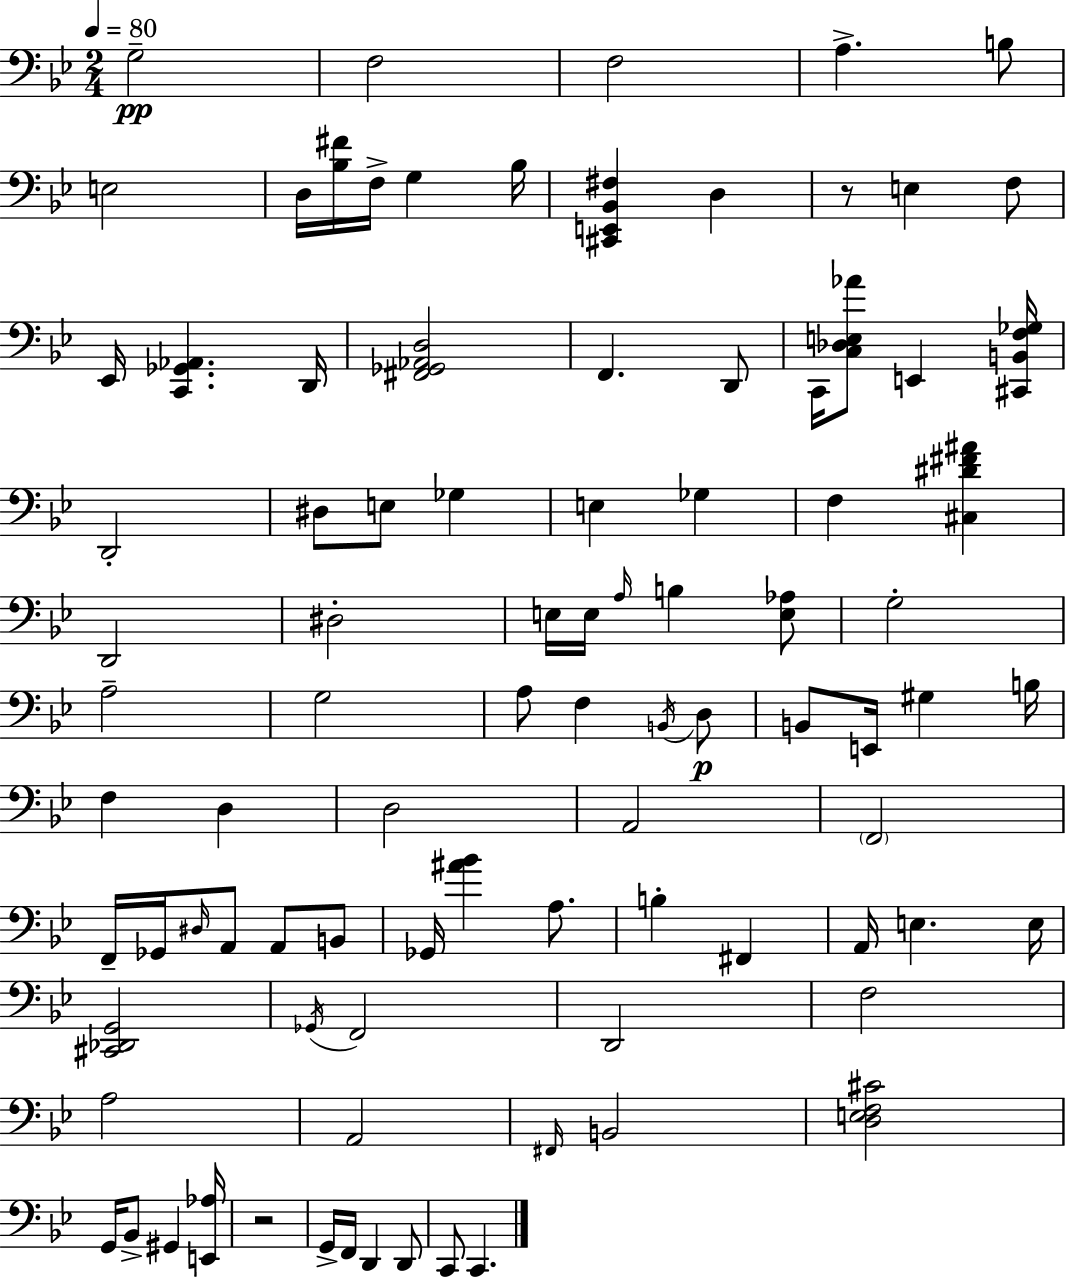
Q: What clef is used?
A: bass